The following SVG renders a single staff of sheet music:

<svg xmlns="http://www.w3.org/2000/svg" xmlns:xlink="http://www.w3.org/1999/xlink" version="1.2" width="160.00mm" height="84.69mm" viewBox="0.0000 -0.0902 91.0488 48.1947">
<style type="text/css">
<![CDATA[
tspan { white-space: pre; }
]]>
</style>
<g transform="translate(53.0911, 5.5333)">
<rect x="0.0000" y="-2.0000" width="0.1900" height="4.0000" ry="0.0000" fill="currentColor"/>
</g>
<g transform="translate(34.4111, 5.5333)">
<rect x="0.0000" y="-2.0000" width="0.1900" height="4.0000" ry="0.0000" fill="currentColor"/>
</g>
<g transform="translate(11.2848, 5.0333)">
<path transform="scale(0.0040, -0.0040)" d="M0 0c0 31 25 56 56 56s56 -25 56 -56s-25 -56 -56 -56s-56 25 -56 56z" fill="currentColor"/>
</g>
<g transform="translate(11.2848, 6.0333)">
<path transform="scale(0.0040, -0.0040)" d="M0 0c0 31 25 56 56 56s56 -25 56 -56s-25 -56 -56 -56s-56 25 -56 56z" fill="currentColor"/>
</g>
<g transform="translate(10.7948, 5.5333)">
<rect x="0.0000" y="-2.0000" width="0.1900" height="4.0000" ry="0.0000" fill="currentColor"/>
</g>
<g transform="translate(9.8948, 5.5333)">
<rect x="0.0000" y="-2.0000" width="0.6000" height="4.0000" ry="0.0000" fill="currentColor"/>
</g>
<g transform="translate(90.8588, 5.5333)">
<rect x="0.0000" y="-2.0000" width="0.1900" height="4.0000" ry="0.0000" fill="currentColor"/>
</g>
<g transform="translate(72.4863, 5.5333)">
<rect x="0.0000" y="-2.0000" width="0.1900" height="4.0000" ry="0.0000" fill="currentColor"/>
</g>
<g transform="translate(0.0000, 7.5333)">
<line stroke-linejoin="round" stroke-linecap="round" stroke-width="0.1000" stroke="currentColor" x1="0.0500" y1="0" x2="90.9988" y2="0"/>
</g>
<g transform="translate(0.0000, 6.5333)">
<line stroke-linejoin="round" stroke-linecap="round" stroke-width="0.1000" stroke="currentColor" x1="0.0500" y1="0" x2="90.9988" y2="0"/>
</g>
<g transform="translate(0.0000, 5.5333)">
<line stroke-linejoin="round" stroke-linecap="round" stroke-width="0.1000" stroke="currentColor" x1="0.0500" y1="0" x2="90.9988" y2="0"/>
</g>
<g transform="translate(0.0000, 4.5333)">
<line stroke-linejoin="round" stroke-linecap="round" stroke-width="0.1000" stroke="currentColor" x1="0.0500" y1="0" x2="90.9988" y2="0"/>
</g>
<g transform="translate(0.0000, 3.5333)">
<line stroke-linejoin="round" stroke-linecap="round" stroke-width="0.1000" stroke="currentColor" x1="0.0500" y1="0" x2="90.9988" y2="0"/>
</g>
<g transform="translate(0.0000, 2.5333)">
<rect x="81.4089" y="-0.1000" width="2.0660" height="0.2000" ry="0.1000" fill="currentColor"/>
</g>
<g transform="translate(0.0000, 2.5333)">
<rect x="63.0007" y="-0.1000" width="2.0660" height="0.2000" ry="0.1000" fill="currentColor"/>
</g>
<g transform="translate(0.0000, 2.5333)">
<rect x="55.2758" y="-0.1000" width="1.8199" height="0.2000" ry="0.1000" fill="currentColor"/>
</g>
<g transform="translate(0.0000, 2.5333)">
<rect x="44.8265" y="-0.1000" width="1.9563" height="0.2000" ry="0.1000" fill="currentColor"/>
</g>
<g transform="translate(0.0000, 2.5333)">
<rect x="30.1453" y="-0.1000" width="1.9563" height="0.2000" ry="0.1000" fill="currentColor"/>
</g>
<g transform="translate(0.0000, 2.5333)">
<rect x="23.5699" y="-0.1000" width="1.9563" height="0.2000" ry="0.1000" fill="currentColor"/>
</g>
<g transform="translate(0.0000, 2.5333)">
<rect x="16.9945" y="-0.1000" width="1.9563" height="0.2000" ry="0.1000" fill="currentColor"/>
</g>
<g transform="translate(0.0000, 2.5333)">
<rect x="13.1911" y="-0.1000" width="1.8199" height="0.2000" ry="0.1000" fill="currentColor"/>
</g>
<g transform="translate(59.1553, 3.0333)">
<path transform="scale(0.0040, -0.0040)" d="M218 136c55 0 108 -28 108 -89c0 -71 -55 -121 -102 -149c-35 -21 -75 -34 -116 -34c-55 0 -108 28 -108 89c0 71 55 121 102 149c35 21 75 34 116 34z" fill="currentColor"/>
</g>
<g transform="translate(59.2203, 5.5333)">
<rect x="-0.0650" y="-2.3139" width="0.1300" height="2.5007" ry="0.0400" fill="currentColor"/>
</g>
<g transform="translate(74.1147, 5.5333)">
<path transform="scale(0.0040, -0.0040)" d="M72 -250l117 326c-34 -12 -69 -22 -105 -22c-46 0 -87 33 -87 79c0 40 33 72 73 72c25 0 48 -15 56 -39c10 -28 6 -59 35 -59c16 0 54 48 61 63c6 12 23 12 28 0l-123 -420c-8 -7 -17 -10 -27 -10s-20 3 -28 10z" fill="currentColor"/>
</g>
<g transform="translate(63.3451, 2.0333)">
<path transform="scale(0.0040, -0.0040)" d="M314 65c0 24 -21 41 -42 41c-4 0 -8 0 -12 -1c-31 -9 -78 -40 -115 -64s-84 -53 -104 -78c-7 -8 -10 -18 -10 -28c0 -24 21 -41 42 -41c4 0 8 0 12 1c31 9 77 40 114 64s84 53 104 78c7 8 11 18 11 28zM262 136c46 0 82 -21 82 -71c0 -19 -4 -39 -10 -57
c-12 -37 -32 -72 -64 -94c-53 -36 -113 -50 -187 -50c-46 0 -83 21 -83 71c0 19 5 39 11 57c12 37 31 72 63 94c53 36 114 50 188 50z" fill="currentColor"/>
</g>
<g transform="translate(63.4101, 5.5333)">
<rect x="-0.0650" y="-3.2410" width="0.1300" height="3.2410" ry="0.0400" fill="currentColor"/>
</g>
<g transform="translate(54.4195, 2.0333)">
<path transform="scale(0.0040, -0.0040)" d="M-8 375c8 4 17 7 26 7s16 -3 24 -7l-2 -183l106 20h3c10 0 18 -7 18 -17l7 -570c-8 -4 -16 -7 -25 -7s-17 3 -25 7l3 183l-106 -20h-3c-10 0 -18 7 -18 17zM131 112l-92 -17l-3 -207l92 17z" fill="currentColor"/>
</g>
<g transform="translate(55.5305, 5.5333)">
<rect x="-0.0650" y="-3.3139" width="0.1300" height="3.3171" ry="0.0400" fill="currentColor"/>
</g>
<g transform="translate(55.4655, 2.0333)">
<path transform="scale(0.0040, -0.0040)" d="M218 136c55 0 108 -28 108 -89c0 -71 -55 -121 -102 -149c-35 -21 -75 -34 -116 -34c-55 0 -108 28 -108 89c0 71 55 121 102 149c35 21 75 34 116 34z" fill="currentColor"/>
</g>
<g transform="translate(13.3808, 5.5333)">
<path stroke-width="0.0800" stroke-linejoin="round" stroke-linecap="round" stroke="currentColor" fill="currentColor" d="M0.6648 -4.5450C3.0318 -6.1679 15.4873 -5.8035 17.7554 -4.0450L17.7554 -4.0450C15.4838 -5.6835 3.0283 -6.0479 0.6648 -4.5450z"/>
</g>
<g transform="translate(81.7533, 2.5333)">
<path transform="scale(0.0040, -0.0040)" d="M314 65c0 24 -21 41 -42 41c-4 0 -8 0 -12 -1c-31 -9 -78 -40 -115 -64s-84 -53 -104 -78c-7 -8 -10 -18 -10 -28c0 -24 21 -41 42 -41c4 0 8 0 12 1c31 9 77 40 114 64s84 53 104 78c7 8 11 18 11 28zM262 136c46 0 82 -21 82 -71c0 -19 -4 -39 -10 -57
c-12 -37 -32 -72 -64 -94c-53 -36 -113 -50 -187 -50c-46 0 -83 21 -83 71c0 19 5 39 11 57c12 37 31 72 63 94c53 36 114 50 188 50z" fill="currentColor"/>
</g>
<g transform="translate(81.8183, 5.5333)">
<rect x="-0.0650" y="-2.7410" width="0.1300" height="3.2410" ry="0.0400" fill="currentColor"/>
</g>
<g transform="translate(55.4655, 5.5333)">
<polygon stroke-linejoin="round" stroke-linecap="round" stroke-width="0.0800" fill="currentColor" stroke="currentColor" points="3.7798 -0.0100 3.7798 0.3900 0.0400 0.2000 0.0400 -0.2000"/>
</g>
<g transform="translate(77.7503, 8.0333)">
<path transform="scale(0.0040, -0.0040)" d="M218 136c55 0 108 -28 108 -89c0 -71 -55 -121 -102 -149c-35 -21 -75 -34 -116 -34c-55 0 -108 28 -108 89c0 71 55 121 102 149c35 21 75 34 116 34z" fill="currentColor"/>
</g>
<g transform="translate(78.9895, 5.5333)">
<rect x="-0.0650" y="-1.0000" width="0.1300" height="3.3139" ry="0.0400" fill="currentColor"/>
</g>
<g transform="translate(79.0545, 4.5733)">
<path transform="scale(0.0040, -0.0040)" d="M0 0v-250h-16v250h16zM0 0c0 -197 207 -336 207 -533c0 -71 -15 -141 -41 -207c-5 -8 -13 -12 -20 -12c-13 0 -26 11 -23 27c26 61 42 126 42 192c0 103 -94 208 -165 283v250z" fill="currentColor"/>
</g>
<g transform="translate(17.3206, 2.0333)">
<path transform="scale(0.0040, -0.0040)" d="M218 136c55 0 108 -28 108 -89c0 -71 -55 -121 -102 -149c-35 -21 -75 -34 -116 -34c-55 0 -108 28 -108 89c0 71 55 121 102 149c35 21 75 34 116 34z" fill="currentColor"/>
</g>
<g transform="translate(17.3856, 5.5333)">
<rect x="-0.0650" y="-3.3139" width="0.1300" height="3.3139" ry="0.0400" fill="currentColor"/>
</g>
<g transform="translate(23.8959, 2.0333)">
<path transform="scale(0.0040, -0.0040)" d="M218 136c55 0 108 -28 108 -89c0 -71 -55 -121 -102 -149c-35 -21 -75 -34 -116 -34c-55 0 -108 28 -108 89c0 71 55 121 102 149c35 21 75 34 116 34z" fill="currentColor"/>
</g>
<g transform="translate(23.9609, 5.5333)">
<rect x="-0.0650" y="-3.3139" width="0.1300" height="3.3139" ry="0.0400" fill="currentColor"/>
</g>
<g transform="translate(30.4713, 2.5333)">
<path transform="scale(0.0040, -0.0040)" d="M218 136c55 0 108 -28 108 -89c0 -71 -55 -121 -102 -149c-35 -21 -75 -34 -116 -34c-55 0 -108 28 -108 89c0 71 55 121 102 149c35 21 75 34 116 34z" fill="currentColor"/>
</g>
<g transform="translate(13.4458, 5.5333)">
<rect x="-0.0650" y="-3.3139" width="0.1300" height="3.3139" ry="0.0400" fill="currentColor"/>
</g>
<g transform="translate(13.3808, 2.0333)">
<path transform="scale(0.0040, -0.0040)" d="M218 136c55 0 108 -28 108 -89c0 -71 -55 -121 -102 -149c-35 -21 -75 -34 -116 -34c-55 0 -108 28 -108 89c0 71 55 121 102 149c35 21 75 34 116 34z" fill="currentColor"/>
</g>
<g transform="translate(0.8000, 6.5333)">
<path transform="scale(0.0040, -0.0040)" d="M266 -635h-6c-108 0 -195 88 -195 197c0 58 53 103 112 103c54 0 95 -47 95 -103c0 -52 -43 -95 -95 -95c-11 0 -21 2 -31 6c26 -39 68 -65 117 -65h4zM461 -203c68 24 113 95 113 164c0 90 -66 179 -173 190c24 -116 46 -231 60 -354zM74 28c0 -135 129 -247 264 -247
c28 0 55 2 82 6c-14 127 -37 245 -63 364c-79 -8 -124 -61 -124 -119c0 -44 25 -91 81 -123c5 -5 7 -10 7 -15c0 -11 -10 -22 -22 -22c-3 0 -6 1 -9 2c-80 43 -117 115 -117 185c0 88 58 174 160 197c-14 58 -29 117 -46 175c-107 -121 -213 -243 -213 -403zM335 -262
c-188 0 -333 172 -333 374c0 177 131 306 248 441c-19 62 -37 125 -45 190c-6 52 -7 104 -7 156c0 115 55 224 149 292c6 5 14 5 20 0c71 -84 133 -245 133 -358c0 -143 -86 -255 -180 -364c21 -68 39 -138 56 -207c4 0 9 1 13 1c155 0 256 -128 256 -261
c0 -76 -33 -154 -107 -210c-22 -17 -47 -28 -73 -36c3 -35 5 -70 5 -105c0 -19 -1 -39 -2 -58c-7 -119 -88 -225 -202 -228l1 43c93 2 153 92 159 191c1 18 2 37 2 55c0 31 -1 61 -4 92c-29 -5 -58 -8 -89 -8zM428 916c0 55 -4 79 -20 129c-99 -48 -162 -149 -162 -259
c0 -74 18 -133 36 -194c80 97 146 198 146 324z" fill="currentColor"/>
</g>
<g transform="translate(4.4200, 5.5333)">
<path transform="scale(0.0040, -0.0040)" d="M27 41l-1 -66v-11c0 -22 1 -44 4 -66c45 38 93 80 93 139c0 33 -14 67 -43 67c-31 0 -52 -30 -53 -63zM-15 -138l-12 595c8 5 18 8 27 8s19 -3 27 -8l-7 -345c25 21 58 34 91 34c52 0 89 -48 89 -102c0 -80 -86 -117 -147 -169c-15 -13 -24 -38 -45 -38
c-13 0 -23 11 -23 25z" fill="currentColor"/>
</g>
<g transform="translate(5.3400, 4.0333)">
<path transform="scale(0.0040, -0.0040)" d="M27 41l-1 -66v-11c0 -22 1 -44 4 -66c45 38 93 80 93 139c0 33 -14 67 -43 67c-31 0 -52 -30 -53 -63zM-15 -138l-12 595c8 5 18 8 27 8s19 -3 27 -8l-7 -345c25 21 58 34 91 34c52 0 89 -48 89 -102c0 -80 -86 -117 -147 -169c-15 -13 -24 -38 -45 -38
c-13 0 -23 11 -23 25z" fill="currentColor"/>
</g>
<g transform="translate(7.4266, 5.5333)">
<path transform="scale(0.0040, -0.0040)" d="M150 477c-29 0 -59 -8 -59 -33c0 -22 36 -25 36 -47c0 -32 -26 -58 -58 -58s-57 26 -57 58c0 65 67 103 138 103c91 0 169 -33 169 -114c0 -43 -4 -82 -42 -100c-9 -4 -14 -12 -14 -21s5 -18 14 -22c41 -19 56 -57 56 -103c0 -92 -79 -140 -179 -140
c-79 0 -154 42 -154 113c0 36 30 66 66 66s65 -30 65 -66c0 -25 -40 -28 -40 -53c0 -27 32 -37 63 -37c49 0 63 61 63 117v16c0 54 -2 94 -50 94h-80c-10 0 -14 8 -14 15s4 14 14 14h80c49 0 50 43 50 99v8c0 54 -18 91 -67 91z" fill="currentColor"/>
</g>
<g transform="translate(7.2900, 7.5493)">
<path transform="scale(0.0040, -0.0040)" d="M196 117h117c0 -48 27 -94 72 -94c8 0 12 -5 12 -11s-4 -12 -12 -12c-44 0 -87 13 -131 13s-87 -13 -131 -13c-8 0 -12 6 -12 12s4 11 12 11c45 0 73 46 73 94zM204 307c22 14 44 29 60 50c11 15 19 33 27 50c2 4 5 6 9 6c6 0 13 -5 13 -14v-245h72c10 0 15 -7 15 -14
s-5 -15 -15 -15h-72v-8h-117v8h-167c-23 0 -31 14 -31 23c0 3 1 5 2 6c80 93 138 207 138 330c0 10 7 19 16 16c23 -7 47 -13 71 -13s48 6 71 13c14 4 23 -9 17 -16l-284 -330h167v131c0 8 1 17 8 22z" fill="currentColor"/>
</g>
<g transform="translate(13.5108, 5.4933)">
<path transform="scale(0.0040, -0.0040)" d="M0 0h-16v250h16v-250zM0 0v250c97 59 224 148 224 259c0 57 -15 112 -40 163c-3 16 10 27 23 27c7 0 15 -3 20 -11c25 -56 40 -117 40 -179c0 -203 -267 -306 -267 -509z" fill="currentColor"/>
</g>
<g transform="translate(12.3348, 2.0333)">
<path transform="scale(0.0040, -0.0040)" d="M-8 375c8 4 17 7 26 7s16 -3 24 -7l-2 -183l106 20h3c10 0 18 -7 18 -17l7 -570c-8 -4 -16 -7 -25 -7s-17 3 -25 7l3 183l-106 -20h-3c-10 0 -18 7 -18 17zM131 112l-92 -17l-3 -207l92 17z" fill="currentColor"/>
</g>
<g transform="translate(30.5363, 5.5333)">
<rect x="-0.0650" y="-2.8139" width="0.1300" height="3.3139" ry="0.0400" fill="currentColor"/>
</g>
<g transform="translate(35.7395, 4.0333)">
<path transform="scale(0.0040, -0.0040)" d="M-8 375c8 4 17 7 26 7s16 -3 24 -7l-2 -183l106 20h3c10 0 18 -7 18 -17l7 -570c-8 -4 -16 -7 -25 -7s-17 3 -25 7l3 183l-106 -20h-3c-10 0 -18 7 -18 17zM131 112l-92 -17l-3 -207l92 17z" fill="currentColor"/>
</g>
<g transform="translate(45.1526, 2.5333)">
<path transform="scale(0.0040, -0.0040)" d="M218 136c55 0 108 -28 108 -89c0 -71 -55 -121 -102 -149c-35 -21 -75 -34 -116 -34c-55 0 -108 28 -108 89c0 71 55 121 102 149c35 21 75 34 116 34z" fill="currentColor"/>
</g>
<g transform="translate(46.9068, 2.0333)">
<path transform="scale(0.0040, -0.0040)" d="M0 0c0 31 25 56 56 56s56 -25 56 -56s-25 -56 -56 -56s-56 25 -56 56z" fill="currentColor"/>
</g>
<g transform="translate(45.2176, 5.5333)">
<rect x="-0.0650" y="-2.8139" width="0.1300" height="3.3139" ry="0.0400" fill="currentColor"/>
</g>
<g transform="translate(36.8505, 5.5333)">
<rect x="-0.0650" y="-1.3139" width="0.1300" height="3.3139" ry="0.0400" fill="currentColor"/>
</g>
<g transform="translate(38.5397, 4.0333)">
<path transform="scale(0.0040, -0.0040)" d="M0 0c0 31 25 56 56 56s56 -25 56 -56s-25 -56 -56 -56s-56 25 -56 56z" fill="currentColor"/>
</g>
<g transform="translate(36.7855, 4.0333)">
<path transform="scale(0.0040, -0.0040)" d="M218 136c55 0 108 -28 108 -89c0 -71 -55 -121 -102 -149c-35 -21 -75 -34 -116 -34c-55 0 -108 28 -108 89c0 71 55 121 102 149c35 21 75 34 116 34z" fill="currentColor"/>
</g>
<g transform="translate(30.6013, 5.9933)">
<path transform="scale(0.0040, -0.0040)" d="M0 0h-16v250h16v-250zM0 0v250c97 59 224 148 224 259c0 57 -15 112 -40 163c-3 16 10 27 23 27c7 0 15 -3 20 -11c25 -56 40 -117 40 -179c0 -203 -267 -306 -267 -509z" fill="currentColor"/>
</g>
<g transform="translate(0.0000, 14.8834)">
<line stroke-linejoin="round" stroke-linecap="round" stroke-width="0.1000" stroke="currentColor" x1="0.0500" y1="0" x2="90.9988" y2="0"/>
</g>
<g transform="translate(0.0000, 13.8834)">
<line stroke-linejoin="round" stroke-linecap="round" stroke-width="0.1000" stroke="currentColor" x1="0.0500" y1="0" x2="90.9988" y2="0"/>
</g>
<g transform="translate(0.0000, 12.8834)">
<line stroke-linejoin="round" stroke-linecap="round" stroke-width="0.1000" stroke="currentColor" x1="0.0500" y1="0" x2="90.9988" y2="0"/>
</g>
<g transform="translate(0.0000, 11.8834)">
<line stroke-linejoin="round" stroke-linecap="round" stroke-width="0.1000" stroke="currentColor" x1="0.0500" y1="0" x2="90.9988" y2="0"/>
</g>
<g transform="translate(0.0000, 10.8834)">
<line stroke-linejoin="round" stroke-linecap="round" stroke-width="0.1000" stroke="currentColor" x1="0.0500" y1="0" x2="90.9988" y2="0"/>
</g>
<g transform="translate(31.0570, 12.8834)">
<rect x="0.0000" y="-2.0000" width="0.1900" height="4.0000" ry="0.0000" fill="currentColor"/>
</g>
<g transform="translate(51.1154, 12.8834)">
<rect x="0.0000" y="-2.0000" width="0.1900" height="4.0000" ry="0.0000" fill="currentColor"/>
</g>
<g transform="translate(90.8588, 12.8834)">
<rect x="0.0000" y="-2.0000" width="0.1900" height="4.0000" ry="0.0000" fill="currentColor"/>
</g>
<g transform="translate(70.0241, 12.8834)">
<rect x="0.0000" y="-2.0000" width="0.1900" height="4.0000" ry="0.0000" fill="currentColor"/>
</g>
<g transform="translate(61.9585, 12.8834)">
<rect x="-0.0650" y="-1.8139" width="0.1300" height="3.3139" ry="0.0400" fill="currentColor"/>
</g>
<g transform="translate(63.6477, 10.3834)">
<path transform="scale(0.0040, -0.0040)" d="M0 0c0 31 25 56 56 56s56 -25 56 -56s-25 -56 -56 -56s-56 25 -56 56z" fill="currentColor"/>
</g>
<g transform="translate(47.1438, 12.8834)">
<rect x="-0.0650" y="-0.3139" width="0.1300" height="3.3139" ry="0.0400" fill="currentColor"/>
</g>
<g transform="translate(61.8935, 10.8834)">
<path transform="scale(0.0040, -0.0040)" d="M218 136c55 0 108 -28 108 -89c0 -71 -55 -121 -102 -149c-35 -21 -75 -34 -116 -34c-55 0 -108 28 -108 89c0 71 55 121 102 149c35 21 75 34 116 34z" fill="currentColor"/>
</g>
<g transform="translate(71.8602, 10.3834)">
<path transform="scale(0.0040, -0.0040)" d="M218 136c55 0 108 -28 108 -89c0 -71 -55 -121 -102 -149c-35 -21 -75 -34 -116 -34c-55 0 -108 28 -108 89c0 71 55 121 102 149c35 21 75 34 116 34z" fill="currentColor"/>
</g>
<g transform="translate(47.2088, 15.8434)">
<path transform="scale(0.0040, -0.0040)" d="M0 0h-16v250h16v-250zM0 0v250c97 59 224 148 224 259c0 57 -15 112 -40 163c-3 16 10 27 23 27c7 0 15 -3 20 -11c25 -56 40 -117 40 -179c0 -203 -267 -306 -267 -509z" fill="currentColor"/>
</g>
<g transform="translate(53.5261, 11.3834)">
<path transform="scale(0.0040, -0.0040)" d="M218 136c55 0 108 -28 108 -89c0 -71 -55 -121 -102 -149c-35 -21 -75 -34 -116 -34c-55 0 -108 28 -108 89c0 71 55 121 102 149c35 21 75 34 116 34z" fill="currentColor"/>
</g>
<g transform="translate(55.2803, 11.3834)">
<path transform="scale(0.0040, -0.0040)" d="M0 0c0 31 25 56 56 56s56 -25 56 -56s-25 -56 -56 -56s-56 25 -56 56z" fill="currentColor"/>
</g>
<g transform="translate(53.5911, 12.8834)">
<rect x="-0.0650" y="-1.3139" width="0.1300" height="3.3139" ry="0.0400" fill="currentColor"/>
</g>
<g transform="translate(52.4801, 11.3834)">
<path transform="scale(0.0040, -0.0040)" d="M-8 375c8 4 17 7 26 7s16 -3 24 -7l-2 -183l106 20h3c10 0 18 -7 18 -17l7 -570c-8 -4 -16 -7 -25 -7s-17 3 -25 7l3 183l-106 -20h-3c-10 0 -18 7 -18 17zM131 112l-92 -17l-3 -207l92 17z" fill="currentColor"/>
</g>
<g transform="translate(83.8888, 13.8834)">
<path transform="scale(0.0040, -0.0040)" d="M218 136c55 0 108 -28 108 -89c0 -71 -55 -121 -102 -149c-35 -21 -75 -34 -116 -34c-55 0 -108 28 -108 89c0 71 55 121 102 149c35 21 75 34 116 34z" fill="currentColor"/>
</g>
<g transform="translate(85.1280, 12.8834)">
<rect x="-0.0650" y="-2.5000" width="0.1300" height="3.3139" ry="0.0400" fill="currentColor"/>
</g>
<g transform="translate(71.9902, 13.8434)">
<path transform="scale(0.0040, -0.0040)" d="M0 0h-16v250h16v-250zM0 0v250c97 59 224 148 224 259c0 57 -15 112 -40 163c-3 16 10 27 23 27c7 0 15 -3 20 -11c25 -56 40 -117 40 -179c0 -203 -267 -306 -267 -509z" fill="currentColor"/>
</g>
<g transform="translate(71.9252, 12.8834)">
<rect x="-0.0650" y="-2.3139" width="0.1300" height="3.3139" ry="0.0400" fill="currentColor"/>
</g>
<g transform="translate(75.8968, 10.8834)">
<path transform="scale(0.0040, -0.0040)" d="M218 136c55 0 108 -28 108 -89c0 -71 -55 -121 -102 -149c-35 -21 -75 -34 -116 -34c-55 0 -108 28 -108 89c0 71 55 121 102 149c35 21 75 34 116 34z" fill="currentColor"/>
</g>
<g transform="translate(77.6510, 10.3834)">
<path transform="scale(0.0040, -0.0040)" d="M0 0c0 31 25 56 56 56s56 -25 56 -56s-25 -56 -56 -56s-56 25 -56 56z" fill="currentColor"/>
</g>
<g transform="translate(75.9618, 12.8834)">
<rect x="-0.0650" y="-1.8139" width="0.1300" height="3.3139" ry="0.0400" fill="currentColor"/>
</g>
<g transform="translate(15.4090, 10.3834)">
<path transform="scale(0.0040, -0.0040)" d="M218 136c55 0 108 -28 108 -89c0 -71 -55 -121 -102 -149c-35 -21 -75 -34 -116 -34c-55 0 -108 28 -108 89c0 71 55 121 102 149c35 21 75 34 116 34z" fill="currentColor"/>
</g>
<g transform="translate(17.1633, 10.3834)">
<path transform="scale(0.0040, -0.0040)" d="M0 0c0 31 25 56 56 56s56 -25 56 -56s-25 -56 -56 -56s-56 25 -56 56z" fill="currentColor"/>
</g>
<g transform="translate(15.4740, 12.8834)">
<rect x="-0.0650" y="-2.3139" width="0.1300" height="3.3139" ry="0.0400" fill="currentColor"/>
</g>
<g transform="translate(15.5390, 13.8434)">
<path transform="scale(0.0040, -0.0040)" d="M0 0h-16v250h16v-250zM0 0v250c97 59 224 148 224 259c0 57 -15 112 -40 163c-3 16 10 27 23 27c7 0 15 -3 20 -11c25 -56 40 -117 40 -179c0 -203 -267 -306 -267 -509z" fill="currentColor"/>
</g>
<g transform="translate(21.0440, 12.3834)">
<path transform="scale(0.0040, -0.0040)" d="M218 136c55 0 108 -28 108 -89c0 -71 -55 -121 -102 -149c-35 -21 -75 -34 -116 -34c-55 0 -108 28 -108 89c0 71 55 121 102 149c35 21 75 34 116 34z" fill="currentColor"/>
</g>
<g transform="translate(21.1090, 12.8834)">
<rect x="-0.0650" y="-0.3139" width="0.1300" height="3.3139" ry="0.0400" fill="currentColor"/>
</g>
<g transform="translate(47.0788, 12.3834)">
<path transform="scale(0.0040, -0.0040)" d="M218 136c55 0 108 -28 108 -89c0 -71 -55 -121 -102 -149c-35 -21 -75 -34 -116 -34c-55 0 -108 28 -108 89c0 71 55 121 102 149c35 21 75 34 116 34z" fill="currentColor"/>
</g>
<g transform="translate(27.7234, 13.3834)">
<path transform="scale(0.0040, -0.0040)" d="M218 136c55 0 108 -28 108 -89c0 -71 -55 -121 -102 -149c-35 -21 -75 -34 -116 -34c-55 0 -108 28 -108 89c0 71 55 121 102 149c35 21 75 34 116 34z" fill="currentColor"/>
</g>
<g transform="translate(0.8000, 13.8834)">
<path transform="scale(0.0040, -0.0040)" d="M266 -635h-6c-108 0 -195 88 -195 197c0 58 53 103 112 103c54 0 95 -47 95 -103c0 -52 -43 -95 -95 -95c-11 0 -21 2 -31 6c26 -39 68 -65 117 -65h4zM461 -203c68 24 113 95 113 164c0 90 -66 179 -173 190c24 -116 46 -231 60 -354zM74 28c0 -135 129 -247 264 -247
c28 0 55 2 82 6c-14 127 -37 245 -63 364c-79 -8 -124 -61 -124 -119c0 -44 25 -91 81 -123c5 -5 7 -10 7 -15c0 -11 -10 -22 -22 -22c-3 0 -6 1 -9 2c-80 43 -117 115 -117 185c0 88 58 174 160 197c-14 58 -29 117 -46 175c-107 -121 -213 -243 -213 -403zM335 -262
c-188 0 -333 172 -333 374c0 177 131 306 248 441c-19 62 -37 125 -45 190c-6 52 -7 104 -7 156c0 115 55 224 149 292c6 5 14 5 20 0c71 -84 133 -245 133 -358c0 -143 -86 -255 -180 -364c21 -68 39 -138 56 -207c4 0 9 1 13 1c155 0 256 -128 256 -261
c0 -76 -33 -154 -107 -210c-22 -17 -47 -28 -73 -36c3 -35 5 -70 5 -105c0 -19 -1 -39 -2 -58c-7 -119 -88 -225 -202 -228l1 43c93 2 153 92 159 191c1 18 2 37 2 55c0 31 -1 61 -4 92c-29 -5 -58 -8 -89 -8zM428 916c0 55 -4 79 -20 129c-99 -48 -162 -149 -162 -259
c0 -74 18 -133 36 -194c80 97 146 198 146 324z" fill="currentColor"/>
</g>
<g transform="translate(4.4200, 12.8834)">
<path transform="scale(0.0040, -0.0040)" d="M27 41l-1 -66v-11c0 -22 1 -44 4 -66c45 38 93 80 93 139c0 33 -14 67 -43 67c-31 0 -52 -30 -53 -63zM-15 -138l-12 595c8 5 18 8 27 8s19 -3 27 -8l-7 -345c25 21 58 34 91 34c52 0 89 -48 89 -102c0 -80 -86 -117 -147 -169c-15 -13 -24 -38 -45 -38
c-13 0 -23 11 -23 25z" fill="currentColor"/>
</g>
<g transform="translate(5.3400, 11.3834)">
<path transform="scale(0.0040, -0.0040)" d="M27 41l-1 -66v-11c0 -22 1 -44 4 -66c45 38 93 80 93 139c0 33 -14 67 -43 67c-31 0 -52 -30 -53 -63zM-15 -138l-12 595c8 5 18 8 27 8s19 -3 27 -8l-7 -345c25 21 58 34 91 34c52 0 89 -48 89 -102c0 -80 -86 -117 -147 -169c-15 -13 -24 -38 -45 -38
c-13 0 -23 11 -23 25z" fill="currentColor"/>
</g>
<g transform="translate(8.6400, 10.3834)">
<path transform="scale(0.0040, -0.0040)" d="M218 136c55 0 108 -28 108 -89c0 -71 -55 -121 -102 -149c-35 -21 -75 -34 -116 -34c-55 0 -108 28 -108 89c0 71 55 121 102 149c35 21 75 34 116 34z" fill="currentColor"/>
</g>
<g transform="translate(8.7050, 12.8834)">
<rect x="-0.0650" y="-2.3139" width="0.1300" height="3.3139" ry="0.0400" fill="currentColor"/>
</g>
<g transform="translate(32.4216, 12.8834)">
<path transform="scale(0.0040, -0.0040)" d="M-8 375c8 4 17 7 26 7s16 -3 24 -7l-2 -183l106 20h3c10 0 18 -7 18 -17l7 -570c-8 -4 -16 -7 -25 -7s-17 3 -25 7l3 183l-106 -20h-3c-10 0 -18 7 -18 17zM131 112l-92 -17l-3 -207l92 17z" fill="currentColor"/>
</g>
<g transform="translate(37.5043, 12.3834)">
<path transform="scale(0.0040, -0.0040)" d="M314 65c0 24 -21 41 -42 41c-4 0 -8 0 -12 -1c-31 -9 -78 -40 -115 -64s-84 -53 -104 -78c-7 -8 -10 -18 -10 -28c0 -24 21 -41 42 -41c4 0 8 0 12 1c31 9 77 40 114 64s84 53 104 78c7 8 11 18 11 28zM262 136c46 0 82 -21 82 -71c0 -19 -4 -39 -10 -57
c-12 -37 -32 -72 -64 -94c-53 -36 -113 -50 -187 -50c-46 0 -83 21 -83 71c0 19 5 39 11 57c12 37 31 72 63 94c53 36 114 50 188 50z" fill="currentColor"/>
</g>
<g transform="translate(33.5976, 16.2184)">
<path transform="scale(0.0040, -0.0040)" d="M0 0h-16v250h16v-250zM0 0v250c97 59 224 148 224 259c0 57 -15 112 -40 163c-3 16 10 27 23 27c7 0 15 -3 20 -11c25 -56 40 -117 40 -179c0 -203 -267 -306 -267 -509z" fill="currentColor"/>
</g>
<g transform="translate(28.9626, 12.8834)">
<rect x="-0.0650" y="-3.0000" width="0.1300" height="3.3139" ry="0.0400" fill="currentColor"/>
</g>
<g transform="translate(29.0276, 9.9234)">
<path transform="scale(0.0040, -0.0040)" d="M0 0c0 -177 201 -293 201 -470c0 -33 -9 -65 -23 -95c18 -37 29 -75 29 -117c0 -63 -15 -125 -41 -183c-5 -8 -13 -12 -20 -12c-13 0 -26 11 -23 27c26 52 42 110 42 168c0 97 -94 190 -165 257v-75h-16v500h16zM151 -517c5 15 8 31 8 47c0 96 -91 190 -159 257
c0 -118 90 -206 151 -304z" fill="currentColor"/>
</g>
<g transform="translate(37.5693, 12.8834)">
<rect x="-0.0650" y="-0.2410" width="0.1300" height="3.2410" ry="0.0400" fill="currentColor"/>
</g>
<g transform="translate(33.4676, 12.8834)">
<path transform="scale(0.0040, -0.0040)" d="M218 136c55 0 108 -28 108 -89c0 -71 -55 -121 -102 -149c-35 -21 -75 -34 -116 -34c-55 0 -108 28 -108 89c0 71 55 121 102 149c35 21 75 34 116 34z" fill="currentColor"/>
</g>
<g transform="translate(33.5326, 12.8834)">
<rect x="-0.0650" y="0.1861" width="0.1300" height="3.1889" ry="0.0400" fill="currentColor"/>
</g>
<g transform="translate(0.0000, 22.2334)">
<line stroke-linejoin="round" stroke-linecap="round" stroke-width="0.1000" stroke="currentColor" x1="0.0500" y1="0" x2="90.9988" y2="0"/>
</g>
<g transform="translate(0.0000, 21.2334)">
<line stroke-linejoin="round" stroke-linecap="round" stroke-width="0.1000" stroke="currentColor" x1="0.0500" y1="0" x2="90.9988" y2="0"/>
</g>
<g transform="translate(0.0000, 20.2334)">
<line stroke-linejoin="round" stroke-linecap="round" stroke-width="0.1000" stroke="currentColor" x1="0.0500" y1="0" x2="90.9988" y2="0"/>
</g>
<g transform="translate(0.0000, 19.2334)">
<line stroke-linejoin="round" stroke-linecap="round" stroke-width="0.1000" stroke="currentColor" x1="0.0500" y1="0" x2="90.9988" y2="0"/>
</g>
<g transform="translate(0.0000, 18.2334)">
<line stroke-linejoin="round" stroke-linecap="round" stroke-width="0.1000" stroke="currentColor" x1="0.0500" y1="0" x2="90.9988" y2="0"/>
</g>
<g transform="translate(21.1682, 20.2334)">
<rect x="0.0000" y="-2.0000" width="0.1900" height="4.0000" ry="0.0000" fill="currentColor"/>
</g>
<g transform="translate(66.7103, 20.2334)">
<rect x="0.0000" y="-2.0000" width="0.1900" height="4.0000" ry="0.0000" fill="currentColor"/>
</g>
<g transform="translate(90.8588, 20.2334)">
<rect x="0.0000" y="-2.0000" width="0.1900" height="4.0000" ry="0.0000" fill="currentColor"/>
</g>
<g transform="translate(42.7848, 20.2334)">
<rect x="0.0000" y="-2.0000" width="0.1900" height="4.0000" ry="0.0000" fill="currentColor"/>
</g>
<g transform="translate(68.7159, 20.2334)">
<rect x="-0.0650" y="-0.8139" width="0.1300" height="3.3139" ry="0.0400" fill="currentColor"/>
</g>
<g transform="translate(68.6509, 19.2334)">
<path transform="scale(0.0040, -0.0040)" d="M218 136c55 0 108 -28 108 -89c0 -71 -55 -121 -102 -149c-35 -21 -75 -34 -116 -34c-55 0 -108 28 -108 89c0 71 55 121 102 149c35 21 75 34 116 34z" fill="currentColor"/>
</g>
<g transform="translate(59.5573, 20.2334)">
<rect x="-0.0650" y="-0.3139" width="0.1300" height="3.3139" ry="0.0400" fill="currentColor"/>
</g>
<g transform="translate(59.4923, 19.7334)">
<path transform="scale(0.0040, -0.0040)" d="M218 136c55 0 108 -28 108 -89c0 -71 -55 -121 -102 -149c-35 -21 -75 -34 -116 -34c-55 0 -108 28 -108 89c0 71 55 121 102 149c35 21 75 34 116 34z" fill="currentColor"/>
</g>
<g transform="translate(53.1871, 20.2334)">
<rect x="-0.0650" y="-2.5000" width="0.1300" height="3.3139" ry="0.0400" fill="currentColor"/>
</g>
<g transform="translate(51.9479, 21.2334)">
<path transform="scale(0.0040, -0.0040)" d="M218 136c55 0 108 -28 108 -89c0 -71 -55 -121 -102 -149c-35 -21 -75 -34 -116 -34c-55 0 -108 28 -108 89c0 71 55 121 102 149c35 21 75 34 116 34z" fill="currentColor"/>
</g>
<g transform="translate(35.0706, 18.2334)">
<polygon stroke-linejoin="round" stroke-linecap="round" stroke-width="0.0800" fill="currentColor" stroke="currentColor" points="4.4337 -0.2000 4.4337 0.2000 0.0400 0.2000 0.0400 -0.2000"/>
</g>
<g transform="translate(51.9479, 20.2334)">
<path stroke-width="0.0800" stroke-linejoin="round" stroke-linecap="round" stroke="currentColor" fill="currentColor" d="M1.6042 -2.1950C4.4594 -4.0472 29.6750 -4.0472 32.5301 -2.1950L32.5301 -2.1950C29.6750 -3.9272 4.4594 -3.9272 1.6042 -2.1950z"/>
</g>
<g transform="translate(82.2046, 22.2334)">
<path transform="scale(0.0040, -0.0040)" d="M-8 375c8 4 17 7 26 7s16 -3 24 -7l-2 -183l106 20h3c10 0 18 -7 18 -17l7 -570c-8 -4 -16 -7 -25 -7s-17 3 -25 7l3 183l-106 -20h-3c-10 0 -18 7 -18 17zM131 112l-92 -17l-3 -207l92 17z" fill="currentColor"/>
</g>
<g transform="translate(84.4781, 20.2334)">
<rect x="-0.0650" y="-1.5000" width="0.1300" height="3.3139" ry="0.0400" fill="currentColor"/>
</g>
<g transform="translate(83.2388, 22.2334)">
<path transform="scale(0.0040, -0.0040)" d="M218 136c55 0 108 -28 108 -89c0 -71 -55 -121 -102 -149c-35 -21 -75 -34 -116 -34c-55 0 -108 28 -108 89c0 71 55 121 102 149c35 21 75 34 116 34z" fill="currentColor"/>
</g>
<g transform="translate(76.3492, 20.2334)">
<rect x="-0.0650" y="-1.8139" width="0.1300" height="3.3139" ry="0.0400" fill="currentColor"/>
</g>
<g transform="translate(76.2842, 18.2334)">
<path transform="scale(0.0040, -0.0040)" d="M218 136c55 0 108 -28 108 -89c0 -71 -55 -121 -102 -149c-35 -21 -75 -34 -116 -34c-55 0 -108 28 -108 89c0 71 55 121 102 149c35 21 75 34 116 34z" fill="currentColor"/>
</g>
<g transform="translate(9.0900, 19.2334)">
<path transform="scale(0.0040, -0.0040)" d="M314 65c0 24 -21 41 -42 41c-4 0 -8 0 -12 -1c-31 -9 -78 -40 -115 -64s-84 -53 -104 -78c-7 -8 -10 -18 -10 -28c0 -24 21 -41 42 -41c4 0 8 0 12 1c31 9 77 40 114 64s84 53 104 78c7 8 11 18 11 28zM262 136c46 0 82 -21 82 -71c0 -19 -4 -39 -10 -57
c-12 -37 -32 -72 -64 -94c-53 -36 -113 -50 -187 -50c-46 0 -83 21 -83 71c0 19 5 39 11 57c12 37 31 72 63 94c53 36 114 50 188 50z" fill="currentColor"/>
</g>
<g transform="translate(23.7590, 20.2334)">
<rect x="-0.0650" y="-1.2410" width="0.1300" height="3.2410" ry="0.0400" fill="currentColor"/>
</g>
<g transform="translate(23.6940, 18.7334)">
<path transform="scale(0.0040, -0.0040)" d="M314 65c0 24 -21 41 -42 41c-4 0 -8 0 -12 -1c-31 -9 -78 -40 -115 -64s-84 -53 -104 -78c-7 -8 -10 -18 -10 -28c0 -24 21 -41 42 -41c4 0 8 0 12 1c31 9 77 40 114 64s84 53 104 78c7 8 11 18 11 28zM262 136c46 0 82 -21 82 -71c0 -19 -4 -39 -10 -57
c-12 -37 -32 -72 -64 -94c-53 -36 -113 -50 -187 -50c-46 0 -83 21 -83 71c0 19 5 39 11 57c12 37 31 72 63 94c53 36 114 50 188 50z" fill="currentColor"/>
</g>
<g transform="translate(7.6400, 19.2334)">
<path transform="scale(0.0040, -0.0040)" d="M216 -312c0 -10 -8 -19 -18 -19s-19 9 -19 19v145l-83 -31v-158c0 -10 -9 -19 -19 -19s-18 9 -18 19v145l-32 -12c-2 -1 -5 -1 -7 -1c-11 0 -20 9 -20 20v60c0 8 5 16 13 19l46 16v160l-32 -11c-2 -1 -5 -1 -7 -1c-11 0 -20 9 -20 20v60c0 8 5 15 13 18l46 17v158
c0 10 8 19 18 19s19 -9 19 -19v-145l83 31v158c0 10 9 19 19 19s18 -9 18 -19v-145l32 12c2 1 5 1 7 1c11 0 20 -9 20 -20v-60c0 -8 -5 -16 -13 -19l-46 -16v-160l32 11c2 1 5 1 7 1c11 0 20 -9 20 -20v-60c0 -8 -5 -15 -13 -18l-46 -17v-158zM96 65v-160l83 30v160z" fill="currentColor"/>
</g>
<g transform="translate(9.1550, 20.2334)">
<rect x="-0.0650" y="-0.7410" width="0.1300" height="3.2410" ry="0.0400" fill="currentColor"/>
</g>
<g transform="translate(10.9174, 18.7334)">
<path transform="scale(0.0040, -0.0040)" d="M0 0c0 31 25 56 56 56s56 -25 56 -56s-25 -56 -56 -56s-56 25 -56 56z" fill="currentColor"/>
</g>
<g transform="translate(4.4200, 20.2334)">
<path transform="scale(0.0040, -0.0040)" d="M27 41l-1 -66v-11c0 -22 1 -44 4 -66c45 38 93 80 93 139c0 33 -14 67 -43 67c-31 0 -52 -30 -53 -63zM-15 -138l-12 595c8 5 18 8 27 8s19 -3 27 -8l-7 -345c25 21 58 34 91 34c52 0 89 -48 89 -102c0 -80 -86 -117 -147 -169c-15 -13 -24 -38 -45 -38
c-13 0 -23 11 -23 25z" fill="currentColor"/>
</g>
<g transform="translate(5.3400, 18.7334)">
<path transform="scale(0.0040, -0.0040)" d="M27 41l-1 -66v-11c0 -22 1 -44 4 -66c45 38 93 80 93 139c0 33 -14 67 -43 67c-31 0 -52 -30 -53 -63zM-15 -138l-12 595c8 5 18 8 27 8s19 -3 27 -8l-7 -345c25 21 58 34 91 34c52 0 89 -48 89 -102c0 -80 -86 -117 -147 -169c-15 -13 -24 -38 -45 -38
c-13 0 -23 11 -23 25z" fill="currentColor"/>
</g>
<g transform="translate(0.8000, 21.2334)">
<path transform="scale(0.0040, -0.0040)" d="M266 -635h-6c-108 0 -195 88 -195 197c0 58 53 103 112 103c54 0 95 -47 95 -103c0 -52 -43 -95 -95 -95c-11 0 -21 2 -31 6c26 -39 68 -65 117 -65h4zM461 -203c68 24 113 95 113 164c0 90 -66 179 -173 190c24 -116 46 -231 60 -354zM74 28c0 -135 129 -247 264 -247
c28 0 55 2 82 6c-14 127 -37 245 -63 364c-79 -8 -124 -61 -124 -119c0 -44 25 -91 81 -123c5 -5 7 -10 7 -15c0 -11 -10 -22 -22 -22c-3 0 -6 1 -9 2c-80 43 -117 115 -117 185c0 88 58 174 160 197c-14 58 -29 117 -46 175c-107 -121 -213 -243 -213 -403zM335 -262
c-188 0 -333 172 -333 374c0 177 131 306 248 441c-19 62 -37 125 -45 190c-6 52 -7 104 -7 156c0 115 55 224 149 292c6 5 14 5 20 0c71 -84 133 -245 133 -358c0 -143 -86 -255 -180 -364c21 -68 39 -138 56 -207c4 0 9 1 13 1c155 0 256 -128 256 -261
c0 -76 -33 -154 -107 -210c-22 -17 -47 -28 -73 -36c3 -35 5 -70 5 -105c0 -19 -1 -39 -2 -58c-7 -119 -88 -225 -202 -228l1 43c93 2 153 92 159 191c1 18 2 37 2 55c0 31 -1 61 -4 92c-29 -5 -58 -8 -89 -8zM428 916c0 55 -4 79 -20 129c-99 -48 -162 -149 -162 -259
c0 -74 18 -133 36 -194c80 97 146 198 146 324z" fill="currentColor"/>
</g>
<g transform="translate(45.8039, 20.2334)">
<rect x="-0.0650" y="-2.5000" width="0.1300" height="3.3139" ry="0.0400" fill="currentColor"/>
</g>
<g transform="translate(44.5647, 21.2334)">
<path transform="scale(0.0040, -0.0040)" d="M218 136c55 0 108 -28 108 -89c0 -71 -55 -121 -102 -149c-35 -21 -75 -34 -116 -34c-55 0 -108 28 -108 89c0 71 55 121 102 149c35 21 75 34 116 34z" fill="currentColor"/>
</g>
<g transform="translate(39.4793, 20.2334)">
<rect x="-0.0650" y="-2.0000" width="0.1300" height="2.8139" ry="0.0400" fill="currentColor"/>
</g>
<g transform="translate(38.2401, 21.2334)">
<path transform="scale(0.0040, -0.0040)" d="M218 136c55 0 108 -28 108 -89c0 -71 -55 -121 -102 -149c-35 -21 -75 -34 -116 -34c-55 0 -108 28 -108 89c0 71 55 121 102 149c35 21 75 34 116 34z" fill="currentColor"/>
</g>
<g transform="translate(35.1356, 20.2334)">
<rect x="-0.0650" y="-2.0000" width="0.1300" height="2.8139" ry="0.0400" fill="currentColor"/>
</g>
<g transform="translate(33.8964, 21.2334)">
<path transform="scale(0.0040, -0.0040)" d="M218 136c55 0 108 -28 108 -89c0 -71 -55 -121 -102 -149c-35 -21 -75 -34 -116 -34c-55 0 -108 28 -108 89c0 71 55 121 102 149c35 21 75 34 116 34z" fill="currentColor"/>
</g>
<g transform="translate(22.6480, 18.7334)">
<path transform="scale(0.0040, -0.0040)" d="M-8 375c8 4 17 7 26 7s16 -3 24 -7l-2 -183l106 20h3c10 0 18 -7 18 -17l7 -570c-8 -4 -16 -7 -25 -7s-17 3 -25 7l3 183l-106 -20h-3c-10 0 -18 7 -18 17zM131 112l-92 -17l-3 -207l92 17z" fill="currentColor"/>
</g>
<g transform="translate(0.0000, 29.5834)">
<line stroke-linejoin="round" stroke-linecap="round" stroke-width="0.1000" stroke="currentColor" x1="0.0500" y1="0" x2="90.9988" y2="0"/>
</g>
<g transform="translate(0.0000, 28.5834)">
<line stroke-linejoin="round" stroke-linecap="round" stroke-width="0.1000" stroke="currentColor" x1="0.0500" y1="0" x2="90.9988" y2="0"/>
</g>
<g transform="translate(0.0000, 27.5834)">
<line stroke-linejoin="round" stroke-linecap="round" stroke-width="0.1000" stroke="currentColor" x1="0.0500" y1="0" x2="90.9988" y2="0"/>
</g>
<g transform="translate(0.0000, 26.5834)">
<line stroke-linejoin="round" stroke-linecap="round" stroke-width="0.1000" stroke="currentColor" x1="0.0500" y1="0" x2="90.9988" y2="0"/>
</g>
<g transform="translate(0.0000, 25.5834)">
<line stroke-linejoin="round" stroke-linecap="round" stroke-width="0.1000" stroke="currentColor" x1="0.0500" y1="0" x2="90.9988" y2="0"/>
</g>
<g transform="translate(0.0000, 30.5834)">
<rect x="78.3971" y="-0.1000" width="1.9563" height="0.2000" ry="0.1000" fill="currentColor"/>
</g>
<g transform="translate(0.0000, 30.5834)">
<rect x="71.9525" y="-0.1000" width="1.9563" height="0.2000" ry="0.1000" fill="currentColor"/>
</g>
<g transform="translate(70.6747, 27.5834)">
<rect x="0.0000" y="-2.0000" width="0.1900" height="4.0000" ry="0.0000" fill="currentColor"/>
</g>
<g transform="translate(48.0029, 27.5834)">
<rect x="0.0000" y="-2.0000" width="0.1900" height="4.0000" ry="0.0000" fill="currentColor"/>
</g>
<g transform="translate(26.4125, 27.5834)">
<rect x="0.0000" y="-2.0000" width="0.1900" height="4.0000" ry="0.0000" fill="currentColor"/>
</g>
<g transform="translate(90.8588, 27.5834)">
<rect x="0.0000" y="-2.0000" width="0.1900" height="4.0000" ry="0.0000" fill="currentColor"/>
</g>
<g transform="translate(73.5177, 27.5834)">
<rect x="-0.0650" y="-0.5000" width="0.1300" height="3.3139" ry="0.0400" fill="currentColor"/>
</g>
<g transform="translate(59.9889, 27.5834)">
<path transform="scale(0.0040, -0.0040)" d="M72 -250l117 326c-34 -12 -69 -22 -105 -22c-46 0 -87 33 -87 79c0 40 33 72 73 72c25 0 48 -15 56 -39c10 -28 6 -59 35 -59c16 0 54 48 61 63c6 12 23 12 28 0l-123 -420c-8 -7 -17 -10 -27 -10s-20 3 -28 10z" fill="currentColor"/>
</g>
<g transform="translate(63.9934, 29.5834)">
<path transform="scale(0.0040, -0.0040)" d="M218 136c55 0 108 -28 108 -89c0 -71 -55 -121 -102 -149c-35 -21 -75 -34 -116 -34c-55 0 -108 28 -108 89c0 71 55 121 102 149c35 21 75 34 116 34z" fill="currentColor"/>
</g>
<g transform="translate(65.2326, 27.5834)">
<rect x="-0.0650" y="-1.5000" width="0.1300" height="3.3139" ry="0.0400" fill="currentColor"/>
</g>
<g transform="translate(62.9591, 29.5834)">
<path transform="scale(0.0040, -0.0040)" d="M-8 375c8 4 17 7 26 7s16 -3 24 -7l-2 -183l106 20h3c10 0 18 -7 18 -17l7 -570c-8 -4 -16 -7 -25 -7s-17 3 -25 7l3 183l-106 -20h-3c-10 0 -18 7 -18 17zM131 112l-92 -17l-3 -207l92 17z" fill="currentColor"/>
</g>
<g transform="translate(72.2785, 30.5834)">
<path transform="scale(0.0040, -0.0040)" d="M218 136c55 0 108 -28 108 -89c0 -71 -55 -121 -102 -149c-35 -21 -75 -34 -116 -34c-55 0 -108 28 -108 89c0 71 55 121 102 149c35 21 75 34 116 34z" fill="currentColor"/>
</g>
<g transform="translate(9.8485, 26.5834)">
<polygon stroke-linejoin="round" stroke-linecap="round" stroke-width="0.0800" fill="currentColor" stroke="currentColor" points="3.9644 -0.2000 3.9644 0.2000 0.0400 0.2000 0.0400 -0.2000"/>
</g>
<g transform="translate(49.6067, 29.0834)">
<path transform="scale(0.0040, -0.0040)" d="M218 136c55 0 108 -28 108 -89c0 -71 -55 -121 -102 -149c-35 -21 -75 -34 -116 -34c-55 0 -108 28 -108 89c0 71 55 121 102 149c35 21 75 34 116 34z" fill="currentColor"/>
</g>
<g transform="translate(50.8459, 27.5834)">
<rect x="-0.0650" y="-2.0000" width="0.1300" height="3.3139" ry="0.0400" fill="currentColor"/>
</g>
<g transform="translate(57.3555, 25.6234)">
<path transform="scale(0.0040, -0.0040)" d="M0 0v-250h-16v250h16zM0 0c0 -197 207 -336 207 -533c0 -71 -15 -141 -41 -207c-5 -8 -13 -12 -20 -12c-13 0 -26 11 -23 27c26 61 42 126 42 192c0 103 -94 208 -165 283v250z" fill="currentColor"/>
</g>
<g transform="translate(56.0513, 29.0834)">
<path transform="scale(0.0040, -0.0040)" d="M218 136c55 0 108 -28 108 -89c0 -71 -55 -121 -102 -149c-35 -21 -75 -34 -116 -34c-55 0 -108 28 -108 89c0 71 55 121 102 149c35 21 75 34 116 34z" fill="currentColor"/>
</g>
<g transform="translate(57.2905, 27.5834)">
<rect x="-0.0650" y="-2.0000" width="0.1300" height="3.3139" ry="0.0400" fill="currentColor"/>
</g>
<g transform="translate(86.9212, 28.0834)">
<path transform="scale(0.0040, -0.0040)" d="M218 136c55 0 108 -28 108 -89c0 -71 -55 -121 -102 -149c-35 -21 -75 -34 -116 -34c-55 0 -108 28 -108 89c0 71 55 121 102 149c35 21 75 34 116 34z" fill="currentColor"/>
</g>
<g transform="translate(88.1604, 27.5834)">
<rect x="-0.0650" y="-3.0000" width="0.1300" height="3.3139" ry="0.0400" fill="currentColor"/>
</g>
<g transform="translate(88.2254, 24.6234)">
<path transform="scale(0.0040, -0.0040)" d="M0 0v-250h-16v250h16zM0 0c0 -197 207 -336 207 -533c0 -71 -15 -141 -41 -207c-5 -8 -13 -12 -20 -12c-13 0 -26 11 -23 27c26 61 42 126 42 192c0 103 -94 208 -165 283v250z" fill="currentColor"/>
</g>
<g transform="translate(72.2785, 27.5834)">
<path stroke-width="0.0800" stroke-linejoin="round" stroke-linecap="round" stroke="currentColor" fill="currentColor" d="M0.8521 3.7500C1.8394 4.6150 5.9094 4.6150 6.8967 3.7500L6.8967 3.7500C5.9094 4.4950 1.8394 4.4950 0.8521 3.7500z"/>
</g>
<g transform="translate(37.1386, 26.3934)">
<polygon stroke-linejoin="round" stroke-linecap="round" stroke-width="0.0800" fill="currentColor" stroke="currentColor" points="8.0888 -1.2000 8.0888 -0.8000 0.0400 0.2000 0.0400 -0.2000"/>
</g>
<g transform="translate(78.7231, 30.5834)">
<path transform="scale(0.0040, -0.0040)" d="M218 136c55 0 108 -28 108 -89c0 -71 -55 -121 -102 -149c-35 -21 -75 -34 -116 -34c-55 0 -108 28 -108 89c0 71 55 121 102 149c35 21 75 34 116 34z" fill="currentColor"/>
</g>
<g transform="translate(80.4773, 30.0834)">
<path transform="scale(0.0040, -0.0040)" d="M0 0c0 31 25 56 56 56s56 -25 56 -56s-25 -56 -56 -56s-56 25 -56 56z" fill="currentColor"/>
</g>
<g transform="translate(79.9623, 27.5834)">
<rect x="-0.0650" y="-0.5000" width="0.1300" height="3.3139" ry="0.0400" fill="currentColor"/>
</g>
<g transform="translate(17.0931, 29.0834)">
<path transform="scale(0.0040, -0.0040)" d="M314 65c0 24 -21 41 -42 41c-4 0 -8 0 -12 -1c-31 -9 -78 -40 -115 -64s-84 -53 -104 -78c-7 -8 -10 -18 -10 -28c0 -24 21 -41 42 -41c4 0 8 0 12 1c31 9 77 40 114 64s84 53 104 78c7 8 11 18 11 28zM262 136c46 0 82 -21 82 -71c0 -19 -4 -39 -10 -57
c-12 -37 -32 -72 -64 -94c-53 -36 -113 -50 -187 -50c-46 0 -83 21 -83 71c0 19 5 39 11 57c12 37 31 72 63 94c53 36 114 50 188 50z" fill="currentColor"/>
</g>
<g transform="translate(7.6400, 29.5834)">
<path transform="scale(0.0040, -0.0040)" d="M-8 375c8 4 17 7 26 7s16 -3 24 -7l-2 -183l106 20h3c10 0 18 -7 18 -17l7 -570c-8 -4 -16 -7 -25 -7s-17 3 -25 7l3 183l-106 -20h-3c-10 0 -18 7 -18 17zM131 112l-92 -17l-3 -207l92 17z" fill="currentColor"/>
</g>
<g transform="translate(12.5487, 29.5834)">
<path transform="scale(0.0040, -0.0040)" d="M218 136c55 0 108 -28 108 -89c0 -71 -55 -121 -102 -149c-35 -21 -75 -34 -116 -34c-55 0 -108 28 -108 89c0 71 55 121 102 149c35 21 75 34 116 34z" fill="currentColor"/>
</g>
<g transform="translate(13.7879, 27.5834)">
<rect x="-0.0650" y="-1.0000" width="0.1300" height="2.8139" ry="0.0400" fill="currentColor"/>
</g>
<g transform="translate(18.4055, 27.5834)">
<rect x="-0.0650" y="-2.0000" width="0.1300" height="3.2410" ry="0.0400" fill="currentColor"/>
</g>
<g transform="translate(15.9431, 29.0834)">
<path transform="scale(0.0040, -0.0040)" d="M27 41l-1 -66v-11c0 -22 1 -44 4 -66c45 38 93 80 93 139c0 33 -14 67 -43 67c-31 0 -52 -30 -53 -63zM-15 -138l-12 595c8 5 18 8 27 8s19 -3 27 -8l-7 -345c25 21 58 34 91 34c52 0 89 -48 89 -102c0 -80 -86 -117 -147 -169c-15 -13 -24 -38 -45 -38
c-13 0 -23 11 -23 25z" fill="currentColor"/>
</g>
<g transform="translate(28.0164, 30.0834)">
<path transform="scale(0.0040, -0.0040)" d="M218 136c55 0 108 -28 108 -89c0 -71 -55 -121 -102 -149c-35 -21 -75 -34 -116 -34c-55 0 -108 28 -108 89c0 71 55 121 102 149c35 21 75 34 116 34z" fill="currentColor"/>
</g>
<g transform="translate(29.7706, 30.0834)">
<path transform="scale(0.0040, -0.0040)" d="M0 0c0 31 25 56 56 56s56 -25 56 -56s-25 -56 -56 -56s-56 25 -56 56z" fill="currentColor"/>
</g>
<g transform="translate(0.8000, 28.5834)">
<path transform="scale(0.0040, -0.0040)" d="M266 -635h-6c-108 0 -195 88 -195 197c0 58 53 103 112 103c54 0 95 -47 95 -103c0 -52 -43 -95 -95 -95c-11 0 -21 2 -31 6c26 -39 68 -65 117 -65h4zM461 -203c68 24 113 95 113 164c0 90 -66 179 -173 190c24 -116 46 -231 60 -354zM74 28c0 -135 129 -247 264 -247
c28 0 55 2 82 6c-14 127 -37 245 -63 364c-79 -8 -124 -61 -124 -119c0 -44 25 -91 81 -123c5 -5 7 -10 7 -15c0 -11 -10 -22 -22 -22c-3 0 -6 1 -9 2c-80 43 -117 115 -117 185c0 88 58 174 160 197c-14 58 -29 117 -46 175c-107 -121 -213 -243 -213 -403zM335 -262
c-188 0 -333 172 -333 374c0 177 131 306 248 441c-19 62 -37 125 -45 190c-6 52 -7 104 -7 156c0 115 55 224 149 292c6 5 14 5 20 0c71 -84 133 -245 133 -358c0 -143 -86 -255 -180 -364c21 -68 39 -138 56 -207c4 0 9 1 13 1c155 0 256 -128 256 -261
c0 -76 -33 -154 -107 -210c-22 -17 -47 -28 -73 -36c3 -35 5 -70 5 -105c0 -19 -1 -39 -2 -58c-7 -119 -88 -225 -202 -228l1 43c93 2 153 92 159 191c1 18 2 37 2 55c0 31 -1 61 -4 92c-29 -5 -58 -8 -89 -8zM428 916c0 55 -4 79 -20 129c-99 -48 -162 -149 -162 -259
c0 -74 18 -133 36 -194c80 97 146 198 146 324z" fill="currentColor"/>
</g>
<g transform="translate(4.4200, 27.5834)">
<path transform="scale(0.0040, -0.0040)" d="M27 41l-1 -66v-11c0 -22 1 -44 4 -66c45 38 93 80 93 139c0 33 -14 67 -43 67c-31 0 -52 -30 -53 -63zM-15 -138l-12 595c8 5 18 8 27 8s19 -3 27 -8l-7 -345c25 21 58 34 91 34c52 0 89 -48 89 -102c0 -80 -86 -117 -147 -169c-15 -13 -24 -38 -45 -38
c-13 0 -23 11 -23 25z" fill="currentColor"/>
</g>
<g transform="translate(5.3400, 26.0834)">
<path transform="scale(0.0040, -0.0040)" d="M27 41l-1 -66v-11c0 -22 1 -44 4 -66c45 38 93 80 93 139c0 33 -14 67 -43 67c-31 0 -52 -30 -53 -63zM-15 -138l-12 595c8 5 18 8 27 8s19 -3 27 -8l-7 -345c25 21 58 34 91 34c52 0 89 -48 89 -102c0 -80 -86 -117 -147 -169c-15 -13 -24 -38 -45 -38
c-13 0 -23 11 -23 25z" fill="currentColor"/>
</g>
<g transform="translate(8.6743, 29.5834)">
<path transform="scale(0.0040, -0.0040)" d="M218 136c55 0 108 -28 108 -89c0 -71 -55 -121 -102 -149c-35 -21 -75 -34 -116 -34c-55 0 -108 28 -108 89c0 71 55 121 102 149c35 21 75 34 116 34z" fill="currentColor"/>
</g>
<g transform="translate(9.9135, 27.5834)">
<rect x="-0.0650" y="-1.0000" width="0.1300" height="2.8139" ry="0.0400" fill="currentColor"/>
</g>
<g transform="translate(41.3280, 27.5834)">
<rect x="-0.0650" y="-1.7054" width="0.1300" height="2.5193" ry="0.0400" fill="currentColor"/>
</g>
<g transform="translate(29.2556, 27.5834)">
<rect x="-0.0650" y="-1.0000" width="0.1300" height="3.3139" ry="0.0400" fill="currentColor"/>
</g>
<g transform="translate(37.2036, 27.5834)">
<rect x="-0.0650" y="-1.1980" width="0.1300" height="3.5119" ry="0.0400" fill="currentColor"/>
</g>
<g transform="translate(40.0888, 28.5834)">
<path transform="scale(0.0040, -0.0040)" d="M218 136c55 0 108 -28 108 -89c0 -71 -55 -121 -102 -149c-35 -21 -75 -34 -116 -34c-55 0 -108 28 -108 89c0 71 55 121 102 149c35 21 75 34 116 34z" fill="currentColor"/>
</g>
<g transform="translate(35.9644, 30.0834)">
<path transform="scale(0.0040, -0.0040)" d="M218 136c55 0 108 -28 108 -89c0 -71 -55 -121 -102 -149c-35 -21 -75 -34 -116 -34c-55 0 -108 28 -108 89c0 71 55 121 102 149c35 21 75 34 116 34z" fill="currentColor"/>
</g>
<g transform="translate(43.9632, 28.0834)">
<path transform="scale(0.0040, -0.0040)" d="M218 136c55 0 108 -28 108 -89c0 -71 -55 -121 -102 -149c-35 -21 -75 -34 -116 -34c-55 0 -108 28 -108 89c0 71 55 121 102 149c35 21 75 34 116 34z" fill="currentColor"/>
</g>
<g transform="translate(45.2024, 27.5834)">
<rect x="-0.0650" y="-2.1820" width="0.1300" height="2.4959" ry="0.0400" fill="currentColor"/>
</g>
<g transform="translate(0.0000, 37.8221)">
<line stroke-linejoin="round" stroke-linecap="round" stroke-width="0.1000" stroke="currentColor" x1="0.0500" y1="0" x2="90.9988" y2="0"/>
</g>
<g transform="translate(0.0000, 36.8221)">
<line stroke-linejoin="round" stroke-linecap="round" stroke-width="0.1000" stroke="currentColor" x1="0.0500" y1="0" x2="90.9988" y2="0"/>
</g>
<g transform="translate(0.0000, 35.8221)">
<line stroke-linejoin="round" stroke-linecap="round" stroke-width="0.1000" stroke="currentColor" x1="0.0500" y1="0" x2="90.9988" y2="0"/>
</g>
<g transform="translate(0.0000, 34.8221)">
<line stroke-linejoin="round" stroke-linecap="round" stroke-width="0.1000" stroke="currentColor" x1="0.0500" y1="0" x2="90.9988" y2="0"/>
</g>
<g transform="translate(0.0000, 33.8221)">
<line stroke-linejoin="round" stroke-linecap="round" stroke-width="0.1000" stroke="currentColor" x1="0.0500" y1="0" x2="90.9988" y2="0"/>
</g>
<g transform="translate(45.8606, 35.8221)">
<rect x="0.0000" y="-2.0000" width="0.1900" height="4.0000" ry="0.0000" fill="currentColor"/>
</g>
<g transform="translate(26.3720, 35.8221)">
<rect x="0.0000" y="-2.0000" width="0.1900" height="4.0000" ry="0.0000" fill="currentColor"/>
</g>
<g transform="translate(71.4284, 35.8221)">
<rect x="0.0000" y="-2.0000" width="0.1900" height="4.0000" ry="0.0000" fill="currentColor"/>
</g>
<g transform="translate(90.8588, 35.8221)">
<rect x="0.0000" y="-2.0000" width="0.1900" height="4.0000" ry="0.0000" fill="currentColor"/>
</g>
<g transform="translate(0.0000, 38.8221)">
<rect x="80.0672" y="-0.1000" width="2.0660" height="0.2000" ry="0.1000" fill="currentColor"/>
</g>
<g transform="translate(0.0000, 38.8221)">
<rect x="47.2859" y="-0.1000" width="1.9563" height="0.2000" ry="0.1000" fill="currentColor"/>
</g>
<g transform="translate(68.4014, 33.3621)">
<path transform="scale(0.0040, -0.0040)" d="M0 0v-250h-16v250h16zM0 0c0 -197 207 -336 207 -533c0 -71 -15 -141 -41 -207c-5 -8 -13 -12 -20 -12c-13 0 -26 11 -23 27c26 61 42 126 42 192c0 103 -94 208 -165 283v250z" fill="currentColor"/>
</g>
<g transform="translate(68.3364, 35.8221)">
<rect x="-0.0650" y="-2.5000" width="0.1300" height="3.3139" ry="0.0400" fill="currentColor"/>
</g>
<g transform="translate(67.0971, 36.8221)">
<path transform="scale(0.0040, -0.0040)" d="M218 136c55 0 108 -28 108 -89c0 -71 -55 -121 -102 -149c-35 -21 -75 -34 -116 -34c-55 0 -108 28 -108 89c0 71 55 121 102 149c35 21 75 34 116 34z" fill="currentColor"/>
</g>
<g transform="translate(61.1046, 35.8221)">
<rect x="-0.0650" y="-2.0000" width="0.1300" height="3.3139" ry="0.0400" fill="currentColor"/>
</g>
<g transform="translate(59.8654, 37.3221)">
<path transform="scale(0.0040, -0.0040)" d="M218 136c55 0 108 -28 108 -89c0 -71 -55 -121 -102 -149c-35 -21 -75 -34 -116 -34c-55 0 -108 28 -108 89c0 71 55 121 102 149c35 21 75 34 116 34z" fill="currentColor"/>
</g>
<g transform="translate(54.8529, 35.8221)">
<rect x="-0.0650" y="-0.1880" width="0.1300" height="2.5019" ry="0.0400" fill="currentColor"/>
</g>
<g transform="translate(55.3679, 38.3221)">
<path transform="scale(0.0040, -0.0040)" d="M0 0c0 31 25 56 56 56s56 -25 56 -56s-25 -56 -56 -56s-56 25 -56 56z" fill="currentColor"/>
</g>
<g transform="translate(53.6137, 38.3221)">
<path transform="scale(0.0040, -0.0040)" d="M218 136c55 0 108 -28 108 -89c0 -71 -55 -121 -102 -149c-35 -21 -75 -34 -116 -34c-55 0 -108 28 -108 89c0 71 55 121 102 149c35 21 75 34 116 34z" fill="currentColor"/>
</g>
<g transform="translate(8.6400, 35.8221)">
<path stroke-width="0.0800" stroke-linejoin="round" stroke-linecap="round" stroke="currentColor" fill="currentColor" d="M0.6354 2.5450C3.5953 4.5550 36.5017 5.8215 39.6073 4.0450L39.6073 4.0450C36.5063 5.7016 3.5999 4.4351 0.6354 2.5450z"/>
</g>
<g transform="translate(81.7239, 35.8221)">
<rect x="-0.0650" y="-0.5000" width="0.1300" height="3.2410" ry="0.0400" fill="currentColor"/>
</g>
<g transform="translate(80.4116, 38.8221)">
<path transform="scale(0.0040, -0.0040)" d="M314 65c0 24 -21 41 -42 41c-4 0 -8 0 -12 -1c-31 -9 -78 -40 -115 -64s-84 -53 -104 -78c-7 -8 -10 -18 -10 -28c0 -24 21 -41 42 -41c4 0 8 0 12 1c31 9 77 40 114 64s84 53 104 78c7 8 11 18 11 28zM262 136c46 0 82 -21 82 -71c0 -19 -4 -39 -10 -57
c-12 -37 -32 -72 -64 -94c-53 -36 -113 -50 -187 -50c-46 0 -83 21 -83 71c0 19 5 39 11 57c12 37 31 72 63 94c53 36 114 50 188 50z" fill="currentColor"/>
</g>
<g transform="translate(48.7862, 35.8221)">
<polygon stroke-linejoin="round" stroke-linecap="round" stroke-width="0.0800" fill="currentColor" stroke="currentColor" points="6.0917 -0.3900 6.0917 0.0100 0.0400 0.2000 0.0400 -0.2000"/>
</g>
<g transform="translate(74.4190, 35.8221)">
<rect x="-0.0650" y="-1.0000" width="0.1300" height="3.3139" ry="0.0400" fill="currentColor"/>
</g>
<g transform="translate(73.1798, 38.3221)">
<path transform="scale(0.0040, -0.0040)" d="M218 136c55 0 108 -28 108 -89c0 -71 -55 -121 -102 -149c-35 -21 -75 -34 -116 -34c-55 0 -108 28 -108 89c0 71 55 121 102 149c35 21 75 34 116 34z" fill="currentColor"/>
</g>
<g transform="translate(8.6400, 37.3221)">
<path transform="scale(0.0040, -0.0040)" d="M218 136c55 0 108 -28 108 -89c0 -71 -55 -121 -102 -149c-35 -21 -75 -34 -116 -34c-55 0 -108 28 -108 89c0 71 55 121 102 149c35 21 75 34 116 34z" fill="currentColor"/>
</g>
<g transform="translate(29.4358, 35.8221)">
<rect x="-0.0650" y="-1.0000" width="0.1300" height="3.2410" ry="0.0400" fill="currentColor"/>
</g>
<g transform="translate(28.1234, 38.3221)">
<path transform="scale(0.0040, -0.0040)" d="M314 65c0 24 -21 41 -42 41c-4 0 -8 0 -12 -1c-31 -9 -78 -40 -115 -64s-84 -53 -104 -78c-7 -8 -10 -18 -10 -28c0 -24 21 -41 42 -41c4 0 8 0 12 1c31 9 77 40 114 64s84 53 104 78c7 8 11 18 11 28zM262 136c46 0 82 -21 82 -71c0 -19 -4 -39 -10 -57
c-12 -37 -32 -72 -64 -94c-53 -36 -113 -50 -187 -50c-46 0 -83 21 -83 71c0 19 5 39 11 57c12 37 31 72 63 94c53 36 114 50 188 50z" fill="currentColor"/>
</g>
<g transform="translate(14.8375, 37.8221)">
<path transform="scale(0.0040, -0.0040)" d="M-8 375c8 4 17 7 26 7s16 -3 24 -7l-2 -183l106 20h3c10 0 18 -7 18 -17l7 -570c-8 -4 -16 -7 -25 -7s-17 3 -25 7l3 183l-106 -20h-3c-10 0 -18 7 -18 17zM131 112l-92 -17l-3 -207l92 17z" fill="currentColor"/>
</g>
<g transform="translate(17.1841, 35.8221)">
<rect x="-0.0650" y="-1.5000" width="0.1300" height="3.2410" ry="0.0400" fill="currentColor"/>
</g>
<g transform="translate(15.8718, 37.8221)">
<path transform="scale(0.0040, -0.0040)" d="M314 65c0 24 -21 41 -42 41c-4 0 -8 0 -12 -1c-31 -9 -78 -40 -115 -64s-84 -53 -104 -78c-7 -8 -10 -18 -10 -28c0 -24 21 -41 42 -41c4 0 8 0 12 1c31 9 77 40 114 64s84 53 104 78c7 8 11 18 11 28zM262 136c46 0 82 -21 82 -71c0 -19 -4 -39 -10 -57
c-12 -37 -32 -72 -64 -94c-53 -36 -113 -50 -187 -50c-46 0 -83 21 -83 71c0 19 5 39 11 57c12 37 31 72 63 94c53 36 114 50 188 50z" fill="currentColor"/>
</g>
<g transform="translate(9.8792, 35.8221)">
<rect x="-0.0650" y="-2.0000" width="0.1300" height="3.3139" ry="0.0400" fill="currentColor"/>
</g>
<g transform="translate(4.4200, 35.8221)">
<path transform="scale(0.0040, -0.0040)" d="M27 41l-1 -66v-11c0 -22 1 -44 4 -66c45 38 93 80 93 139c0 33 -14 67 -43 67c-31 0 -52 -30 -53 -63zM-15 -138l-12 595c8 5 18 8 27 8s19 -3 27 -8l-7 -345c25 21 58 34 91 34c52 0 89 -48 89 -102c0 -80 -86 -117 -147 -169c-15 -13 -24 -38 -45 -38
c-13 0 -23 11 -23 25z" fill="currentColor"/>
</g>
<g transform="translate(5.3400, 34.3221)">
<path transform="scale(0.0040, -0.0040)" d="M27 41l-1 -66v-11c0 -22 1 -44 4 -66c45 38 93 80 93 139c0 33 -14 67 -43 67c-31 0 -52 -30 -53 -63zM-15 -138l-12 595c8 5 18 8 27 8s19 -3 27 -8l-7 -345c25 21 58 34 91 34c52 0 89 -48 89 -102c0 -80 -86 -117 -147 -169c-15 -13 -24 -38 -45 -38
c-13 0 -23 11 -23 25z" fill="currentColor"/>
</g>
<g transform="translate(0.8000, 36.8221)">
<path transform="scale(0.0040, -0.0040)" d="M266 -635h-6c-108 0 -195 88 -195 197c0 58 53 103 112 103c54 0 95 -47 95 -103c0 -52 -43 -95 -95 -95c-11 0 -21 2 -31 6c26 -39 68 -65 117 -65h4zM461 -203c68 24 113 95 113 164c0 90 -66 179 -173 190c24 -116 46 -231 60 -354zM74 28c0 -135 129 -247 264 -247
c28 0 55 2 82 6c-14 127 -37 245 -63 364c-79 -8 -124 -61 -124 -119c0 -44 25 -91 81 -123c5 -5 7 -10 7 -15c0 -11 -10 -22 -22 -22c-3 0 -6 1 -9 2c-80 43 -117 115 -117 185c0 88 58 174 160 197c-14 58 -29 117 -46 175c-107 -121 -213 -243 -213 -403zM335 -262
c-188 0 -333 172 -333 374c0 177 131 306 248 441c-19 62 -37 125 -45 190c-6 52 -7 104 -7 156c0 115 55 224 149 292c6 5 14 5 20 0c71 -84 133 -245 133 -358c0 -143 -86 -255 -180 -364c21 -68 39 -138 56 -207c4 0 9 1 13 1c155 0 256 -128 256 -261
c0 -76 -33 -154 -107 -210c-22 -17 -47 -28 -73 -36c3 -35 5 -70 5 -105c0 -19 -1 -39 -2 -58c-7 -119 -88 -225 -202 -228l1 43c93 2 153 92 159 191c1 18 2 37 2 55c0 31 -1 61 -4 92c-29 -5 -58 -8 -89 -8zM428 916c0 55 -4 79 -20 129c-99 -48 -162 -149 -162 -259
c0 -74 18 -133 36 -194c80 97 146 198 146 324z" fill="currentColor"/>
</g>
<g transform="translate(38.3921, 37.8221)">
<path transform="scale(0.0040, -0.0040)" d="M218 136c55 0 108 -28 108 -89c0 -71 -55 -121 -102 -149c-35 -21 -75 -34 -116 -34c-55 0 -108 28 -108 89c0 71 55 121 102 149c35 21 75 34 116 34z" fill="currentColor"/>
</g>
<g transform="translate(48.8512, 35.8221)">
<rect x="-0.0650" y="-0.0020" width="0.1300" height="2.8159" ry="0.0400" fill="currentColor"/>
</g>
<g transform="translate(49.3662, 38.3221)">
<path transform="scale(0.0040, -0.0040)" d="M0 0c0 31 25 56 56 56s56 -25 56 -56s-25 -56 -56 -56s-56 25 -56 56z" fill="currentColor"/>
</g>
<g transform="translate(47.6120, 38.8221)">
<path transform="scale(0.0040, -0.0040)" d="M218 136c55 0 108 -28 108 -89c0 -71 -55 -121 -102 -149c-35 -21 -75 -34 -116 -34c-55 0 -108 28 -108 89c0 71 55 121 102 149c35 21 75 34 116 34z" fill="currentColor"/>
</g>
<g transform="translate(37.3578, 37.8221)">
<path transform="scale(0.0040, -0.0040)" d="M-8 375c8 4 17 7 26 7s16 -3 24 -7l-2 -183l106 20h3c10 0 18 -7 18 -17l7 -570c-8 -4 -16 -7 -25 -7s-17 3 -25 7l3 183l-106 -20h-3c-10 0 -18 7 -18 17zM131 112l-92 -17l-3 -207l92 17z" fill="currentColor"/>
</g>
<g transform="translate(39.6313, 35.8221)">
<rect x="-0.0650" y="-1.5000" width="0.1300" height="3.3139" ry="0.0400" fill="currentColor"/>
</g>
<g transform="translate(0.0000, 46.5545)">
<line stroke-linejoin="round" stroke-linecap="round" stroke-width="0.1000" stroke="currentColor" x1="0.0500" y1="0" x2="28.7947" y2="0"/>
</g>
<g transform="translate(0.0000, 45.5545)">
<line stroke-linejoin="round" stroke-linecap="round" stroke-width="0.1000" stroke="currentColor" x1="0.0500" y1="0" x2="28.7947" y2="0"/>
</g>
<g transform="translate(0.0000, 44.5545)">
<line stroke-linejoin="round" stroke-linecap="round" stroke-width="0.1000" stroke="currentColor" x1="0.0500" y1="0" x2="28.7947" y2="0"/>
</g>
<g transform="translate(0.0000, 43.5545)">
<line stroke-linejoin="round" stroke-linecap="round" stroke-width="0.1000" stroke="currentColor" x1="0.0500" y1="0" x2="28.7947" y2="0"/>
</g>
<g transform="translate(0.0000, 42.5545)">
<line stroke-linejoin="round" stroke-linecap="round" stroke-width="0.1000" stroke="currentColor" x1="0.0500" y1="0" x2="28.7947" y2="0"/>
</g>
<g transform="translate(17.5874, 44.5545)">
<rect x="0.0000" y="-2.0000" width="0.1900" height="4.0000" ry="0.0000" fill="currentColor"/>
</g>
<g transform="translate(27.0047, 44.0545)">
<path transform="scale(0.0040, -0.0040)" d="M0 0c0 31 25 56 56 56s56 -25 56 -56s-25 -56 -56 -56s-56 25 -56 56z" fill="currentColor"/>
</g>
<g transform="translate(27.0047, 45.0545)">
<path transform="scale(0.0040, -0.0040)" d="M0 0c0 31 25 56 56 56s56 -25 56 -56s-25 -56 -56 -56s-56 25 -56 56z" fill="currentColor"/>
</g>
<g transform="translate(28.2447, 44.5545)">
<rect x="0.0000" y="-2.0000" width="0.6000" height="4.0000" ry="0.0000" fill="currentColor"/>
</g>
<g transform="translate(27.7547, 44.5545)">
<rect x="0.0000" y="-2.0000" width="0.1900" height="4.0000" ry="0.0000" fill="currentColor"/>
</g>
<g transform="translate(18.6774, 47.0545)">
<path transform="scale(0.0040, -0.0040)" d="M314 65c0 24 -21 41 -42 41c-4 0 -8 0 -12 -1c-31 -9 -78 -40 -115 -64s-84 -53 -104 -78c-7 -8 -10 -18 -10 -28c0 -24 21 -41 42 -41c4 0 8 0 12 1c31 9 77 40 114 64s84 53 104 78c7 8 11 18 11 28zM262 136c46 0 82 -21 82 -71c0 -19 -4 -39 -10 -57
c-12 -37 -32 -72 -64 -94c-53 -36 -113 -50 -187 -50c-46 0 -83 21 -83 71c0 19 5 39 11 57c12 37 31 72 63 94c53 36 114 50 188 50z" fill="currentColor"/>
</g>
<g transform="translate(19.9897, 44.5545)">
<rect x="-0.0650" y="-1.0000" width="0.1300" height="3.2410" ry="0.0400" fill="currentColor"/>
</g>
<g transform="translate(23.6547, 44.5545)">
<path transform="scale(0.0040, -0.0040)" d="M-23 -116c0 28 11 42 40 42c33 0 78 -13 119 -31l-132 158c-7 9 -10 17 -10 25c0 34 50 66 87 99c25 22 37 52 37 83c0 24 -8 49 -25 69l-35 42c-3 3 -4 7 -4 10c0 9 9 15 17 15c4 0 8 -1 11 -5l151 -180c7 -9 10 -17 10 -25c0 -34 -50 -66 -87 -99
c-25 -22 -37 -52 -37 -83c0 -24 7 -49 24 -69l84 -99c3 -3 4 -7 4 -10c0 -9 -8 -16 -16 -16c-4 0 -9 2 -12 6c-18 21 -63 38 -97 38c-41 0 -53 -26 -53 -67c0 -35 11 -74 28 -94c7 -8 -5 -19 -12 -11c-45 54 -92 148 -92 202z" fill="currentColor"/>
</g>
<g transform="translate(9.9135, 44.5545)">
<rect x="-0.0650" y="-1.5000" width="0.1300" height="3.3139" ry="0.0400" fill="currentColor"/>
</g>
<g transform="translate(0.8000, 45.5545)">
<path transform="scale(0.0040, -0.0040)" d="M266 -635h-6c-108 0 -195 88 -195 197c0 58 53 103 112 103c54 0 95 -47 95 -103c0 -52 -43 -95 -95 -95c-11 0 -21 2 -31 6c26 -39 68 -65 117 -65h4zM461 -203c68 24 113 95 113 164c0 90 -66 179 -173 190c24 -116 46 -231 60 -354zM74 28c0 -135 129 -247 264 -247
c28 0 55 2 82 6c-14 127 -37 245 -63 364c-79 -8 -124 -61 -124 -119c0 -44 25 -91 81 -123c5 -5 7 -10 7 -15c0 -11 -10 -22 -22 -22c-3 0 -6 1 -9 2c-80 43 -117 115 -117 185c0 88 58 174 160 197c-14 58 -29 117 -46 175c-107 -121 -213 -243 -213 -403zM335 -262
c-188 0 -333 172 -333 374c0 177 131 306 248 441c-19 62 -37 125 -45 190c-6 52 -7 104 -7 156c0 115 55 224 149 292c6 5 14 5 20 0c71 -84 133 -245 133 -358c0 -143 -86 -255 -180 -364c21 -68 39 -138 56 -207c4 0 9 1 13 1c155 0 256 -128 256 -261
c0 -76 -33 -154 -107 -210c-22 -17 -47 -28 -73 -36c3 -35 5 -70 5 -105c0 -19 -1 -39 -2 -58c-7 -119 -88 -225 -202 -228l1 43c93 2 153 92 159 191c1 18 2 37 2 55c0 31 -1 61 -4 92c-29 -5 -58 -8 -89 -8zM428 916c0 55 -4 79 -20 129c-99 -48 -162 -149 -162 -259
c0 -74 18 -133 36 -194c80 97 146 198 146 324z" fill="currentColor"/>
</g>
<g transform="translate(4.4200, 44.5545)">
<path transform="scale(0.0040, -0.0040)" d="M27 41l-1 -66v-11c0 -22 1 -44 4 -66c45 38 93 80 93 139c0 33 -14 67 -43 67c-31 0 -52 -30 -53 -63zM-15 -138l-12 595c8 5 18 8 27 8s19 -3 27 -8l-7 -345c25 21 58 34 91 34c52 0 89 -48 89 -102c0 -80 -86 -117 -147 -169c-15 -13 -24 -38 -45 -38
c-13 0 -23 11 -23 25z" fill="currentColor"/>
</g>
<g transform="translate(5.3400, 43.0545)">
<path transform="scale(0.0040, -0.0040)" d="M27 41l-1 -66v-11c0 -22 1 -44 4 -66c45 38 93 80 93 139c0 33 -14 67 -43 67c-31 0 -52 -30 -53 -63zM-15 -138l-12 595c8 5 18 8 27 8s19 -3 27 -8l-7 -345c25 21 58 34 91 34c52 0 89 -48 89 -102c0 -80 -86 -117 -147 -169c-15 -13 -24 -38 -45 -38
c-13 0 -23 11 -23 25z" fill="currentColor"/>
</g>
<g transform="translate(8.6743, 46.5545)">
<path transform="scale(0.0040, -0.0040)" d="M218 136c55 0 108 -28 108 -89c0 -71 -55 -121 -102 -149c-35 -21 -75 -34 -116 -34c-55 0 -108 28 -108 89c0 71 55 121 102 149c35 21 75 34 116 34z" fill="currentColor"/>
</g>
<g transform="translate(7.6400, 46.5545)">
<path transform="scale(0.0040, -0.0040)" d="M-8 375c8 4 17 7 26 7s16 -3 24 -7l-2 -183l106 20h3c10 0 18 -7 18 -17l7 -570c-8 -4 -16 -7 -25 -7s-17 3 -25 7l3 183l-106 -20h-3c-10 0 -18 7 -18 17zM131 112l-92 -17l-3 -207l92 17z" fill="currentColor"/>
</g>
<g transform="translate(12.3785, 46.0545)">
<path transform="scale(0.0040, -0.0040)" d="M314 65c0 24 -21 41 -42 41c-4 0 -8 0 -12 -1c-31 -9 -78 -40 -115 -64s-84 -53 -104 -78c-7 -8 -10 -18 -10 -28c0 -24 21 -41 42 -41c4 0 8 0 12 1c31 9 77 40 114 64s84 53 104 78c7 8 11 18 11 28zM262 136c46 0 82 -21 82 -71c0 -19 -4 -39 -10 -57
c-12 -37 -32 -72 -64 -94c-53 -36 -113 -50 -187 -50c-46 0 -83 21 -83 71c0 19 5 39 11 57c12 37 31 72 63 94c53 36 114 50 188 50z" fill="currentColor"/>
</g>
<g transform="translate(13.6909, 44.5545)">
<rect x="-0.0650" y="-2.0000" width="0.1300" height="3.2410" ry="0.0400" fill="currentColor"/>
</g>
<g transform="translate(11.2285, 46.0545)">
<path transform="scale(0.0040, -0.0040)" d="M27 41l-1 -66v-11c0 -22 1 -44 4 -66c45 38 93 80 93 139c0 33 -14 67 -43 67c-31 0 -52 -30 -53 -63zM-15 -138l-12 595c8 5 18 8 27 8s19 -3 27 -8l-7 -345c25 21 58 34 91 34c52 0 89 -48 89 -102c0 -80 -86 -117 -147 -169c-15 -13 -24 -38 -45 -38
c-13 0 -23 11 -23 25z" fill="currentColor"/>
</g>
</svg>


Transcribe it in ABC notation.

X:1
T:
M:3/4
L:1/8
K:Bb
|: (=b =b2 =b2 a) | =e3 a3 | =b g =b4 | z D a4 |
g2 g3/2 c2 A/2 | =B c4 c | =e3 f3 | g f3 G2 |
^d6 | =e4 G G | G2 (G2 c2 | d2 f2 =E2) |
=E =E _F4 | D3 D G A | F2 F z =E2 | C2- C3 A |
(F2 =E4 | D4 =E2 | C3/2) D3/2 F2 G | D2 C4 |
=E2 _F4 | D4 z2 :|